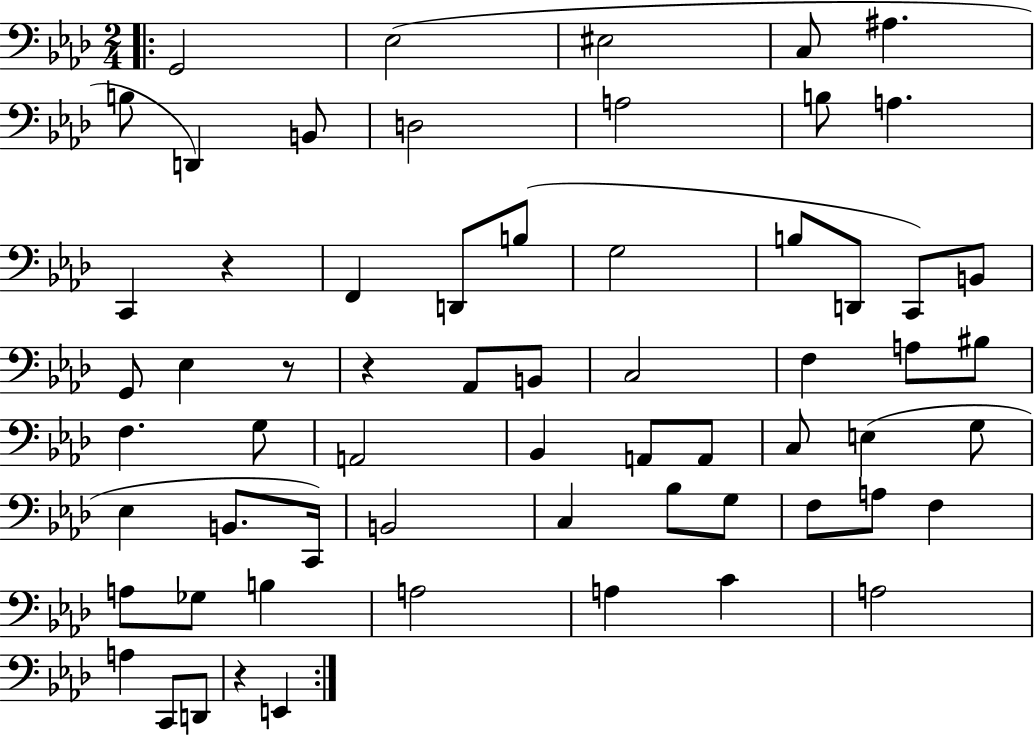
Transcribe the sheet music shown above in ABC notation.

X:1
T:
M:2/4
L:1/8
K:Ab clef=bass
|: G,,4 | (E,4 | ^E,4 | C, ^A,3 |
=B, =D,,2) =B,, | =D,4 | =A,4 | =B, =A,3 |
C,,2 z2 | F,,2 =D,, (=B, | G,4 | =B, =D,, C,,) =B,, |
G,, E,2 z | z2 A,, =B,, | C,4 | F,2 =A, ^B, |
F,3 G, | =A,,4 | B,,2 =A,, =A,, | C, (=E,2 G, |
E,2 =B,,3/2 C,,/2) | =B,,4 | C,2 B, G, | F, =A, F,2 |
=A, _G, =B,2 | =A,4 | =A,2 C2 | =A,4 |
=A,2 C,, =D,, | z2 =E,,2 :|